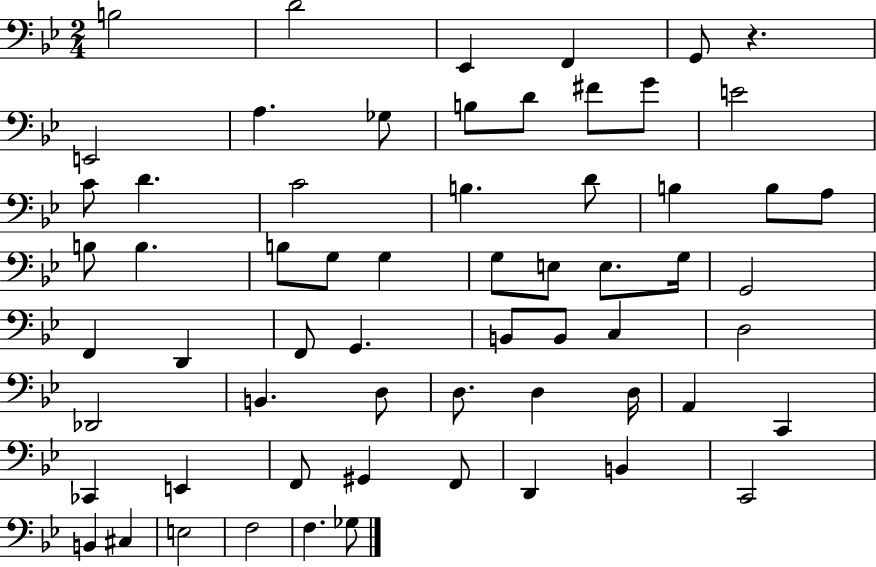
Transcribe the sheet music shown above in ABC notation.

X:1
T:
M:2/4
L:1/8
K:Bb clef=bass
=B,4 | D4 | E,,2 F,,2 | G,, z3 |
=E,,4 | A,3 _G, | =B, D ^F G | =E4 |
C D3 | C4 | =B,3 D | =B,2 =B, A, |
=B, =B,3 | =B, G, G,2 | G, =E, =E,3/2 G,/2 | G,,4 |
F,,2 D,,2 | F,, G,,3 | =B,, =B,, C,2 | D,4 |
_D,,4 | =B,,3 D, | D,3/2 D,2 D,/2 | A,,2 C,,2 |
_C,,2 =E,,2 | F,, ^G,,2 F,, | D,,2 =B,,2 | C,,4 |
=B,,2 ^C,2 | =E,4 | F,4 | F,3 _G, |]